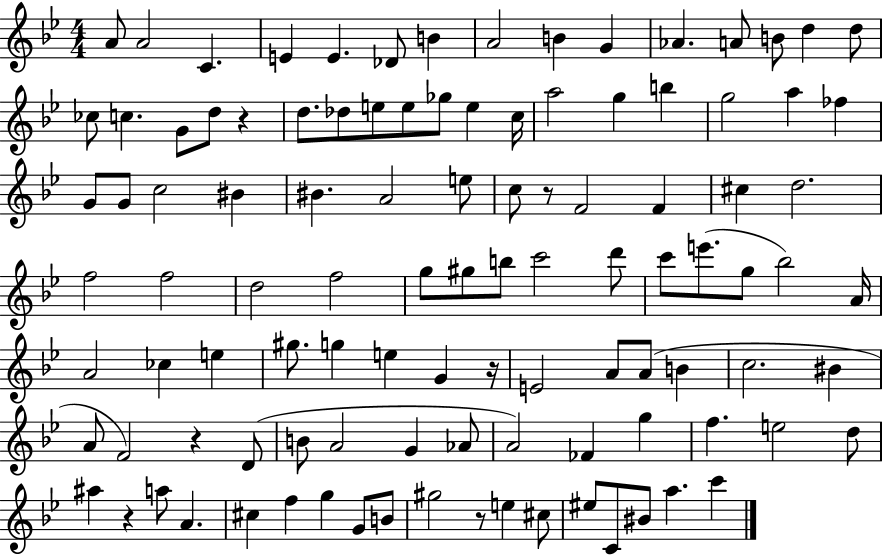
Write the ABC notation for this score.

X:1
T:
M:4/4
L:1/8
K:Bb
A A4 C3 | =E2 =E3 _D =B2 | A4 =B2 G2 | _A3 =A =B d2 d |
_c =c3 G d z2 | d3/2 _d =e =e _g =e2 c/2 | a4 g2 =b2 | g4 a2 _f2 |
G G c4 ^B2 | ^B3 A4 =e | c z F4 F2 | ^c2 d6 |
f4 f4 | d4 f4 | g ^g =b c'4 d' | c' (=e'3/2 g b4) A/2 |
A4 _c2 =e2 | ^g3/2 =g2 =e2 =G2 z/2 | =E4 A (A =B2 | c6 ^B2 |
A F4) z2 (D | =B A4 G2 _A | A4) _F2 g2 | f3 =e4 d |
^a2 z2 =a =A3 | ^c2 f2 g2 G =B | ^g4 z =e2 ^c | ^e C ^B a3 c'2 |]